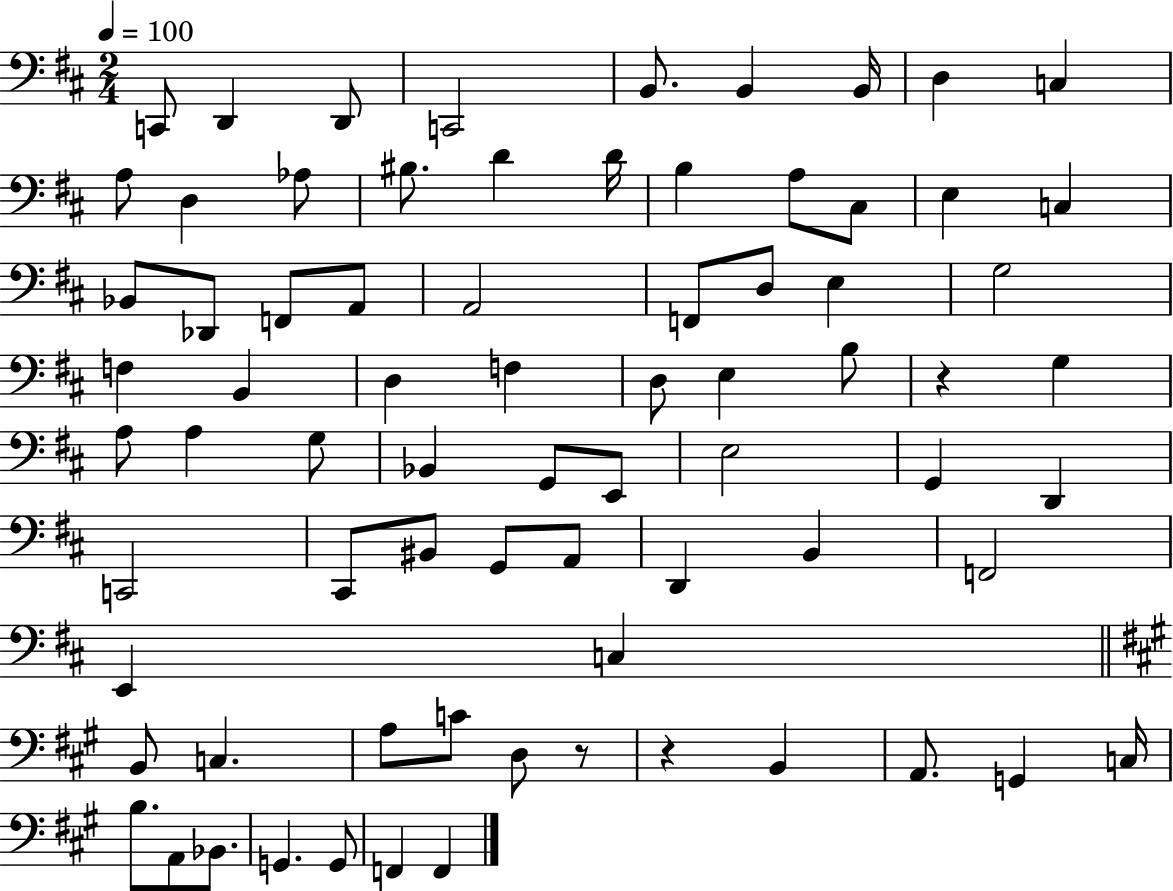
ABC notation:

X:1
T:
M:2/4
L:1/8
Q:1/4=100
K:D clef=bass
=C,, D,,2 D,, | =C,,4 | B,,3/2 B,,2 B,,/2 | D,2 =C,2 |
A, D,2 _A, | ^B,3/2 D2 D/2 | B,2 A, C, | E,2 =C,2 |
_B,, _D,, =F,, A,, | A,,4 | =F,, D, E,2 | G,4 |
=F,2 B,,2 | D,2 =F,2 | D, E,2 B, | z2 G,2 |
A, A,2 G, | _B,,2 G,, E,, | E,4 | G,,2 D,,2 |
=C,,4 | C,, ^B,, G,, A,, | D,,2 B,,2 | =F,,4 |
E,,2 =C,2 ||
K:A clef=bass
B,, =C,3 | A, =C D, z | z2 B,,2 | A,,3/2 =G,,2 =C,/2 |
B,3/2 A,, _B,,3/2 | =G,,3 =G,, | =F,,2 =F,,2 |]